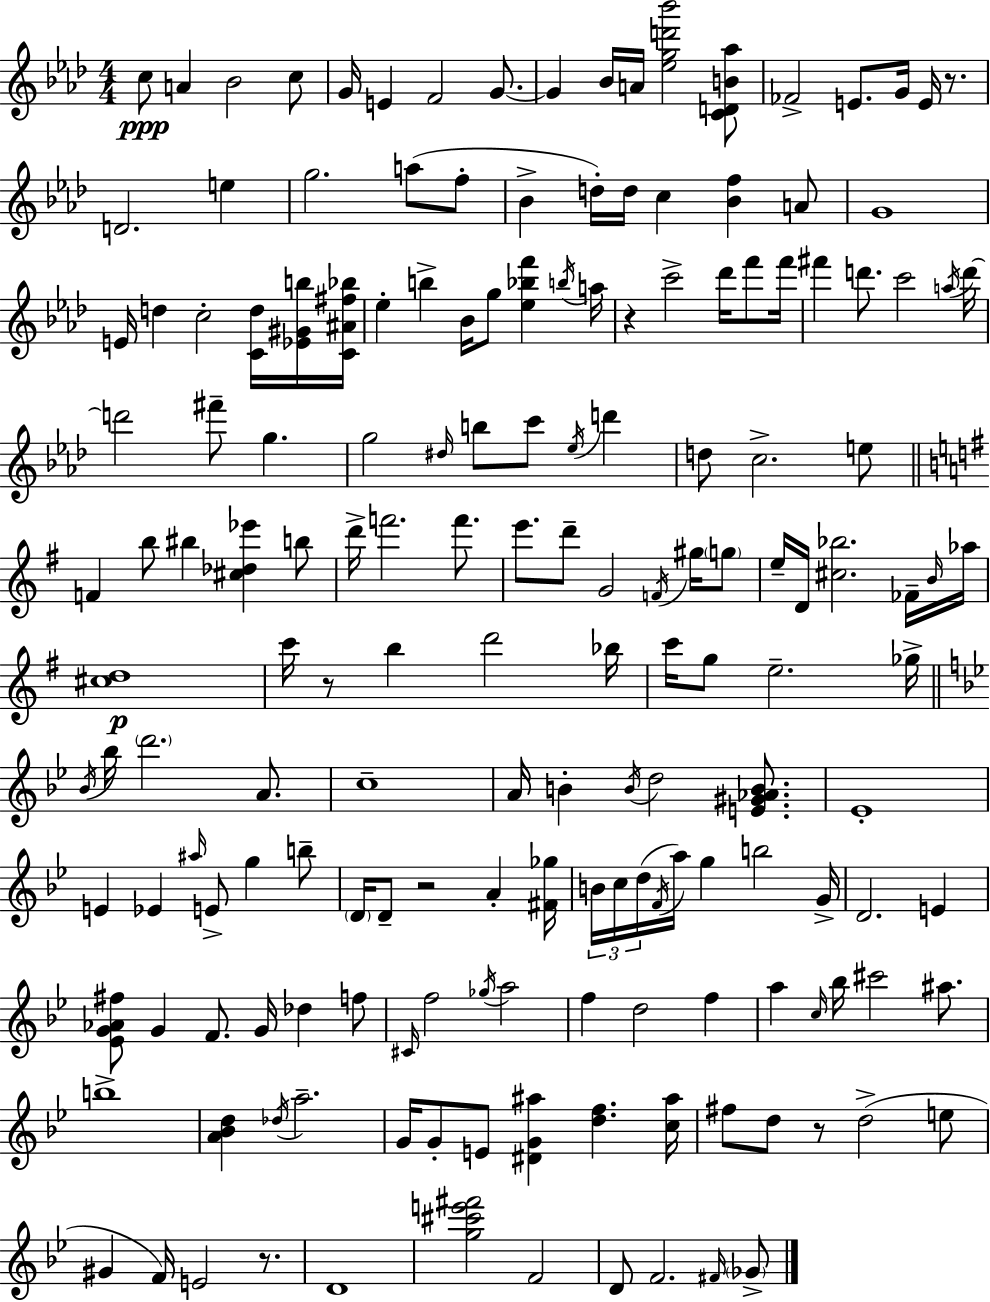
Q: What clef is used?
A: treble